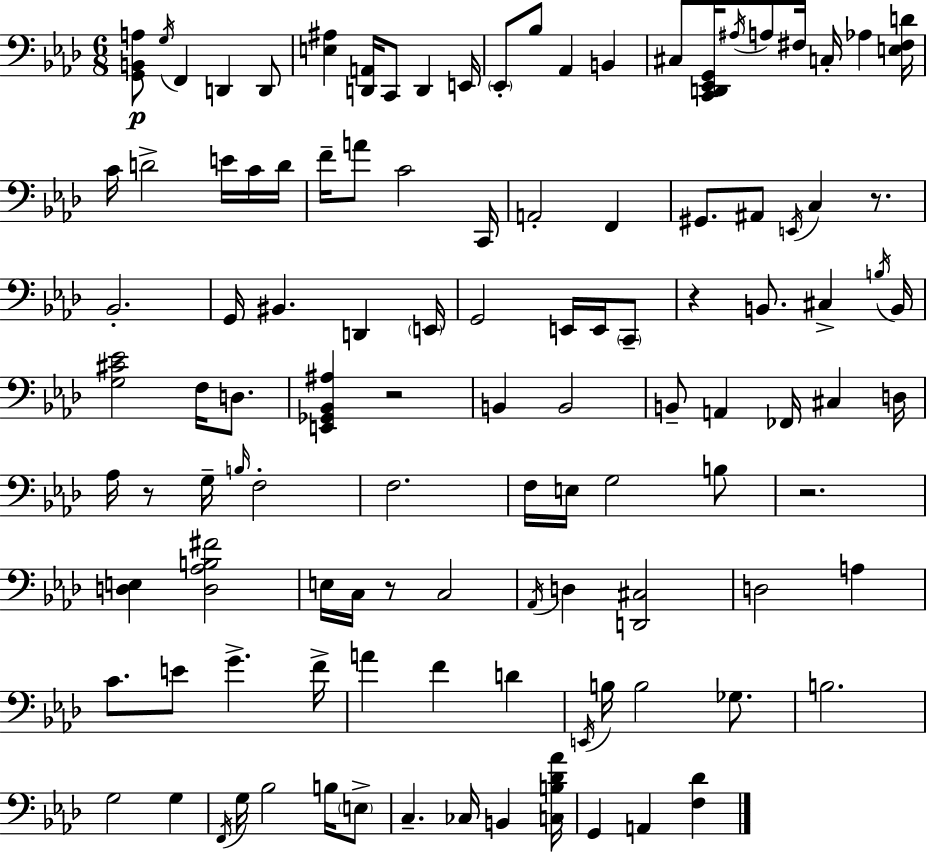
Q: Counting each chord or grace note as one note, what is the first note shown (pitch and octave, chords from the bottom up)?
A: [G2,B2,A3]